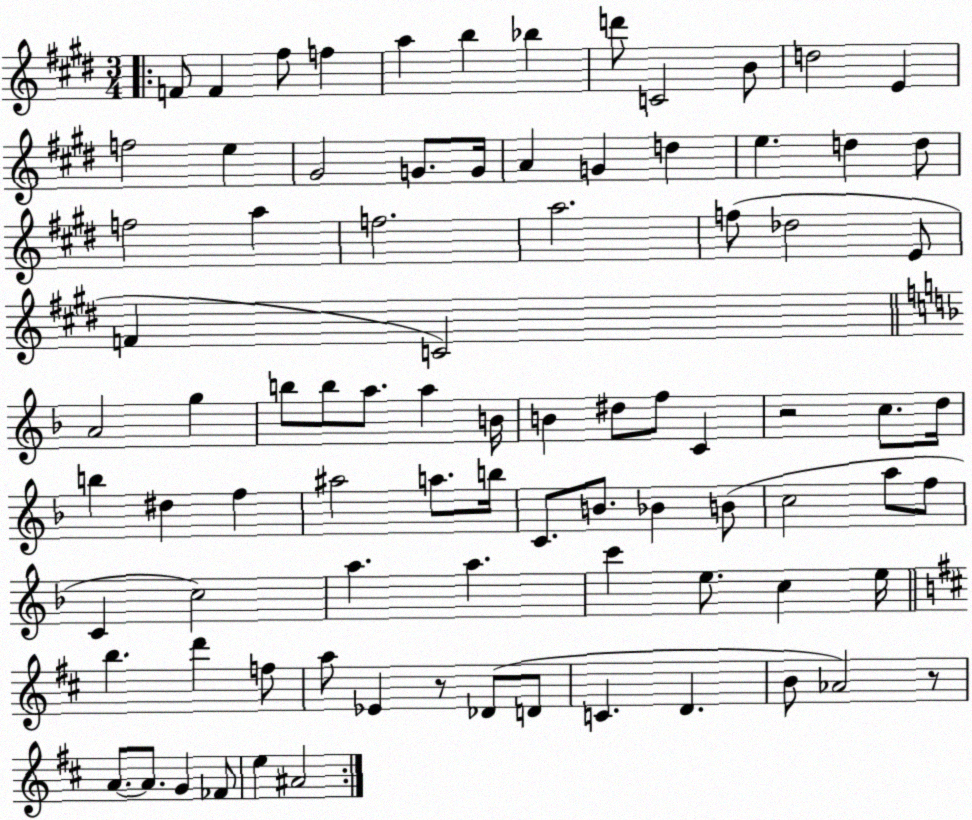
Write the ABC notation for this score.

X:1
T:
M:3/4
L:1/8
K:E
|: =F =F2 ^f =f2 | a2 b2 _b2 | =d' =C4 B | =d4 E2 |
=f4 e2 | G4 =G3/2 =G/2 | A2 =G2 =d2 | e3 =d2 =d |
=f4 a2 | =f6 | a6 | (=f _d4 E |
=F2 =C4) ||
K:Dm
A4 g2 | =b =b a3/2 a2 =B/2 | =B2 ^d f C2 | z4 c3/2 d/2 |
=b2 ^d2 f2 | ^a4 =a3/2 =b/2 | C3/2 =B3/2 _B2 (=B | c4 a f |
C2 c4) | a3 a3 | c'2 e3/2 c2 e/2 ||
K:D
b3 d'2 =f | a _E2 z (_D =D | =C3 D3 | B _A4) z |
A3/2- A3/2 G2 _F | e2 ^A4 :|